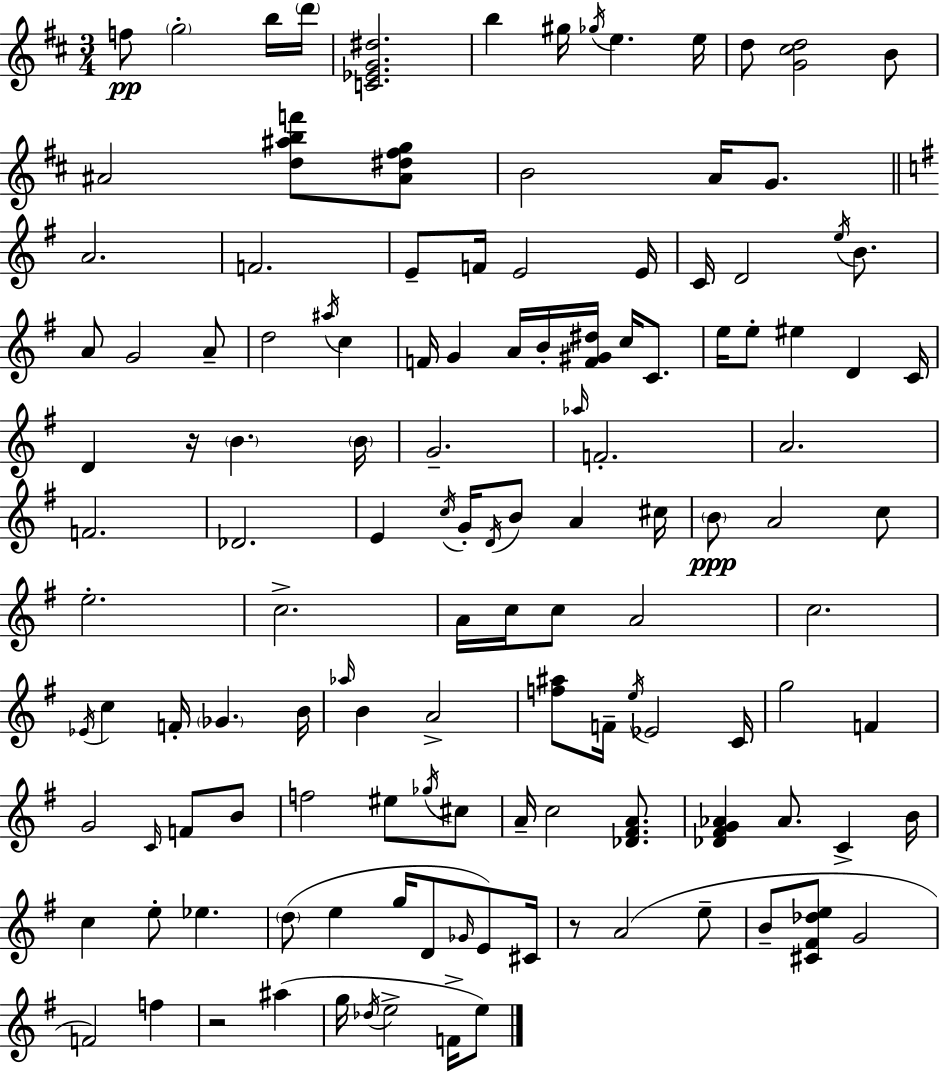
F5/e G5/h B5/s D6/s [C4,Eb4,G4,D#5]/h. B5/q G#5/s {Gb5/s} E5/q. E5/s D5/e [G4,C#5,D5]/h B4/e A#4/h [D5,A#5,B5,F6]/e [A#4,D#5,F#5,G5]/e B4/h A4/s G4/e. A4/h. F4/h. E4/e F4/s E4/h E4/s C4/s D4/h {E5/s} B4/e. A4/e G4/h A4/e D5/h {A#5/s} C5/q F4/s G4/q A4/s B4/s [F4,G#4,D#5]/s C5/s C4/e. E5/s E5/e E#5/q D4/q C4/s D4/q R/s B4/q. B4/s G4/h. {Ab5/s} F4/h. A4/h. F4/h. Db4/h. E4/q {C5/s} G4/s {D4/s} B4/e A4/q C#5/s B4/e A4/h C5/e E5/h. C5/h. A4/s C5/s C5/e A4/h C5/h. {Eb4/s} C5/q F4/s Gb4/q. B4/s {Ab5/s} B4/q A4/h [F5,A#5]/e F4/s {E5/s} Eb4/h C4/s G5/h F4/q G4/h {C4/s} F4/e B4/e F5/h E#5/e {Gb5/s} C#5/e A4/s C5/h [Db4,F#4,A4]/e. [Db4,F#4,G4,Ab4]/q Ab4/e. C4/q B4/s C5/q E5/e Eb5/q. D5/e E5/q G5/s D4/e {Gb4/s} E4/e C#4/s R/e A4/h E5/e B4/e [C#4,F#4,Db5,E5]/e G4/h F4/h F5/q R/h A#5/q G5/s {Db5/s} E5/h F4/s E5/e